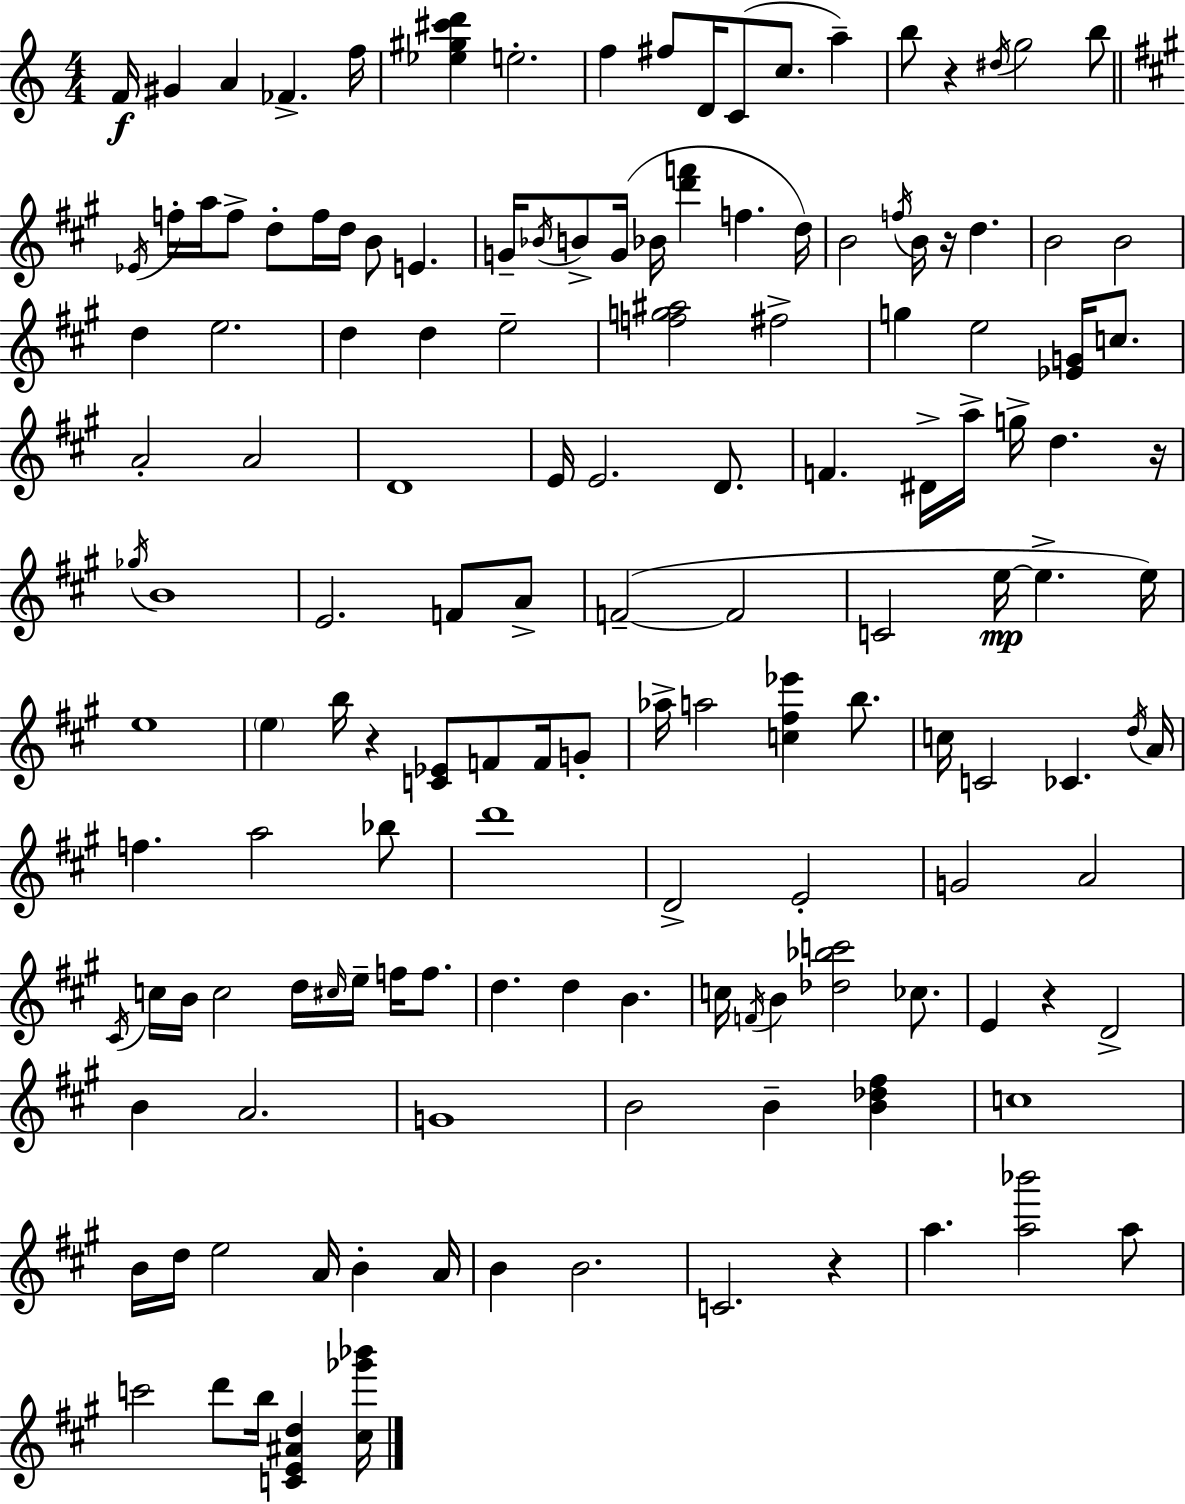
{
  \clef treble
  \numericTimeSignature
  \time 4/4
  \key c \major
  f'16\f gis'4 a'4 fes'4.-> f''16 | <ees'' gis'' cis''' d'''>4 e''2.-. | f''4 fis''8 d'16 c'8( c''8. a''4--) | b''8 r4 \acciaccatura { dis''16 } g''2 b''8 | \break \bar "||" \break \key a \major \acciaccatura { ees'16 } f''16-. a''16 f''8-> d''8-. f''16 d''16 b'8 e'4. | g'16-- \acciaccatura { bes'16 } b'8-> g'16( bes'16 <d''' f'''>4 f''4. d''16) | b'2 \acciaccatura { f''16 } b'16 r16 d''4. | b'2 b'2 | \break d''4 e''2. | d''4 d''4 e''2-- | <f'' g'' ais''>2 fis''2-> | g''4 e''2 <ees' g'>16 c''8. | \break a'2-. a'2 | d'1 | e'16 e'2. d'8. | f'4. dis'16-> a''16-> g''16-> d''4. r16 | \break \acciaccatura { ges''16 } b'1 | e'2. f'8 a'8-> | f'2--~( f'2 | c'2 e''16~\mp e''4.-> e''16) | \break e''1 | \parenthesize e''4 b''16 r4 <c' ees'>8 f'8 f'16 g'8-. | aes''16-> a''2 <c'' fis'' ees'''>4 b''8. | c''16 c'2 ces'4. \acciaccatura { d''16 } a'16 | \break f''4. a''2 bes''8 | d'''1 | d'2-> e'2-. | g'2 a'2 | \break \acciaccatura { cis'16 } c''16 b'16 c''2 d''16 \grace { cis''16 } e''16-- f''16 f''8. | d''4. d''4 b'4. | c''16 \acciaccatura { f'16 } b'4 <des'' bes'' c'''>2 ces''8. | e'4 r4 d'2-> | \break b'4 a'2. | g'1 | b'2 b'4-- <b' des'' fis''>4 | c''1 | \break b'16 d''16 e''2 a'16 b'4-. a'16 | b'4 b'2. | c'2. r4 | a''4. <a'' bes'''>2 a''8 | \break c'''2 d'''8 b''16 <c' e' ais' d''>4 <cis'' ges''' bes'''>16 | \bar "|."
}